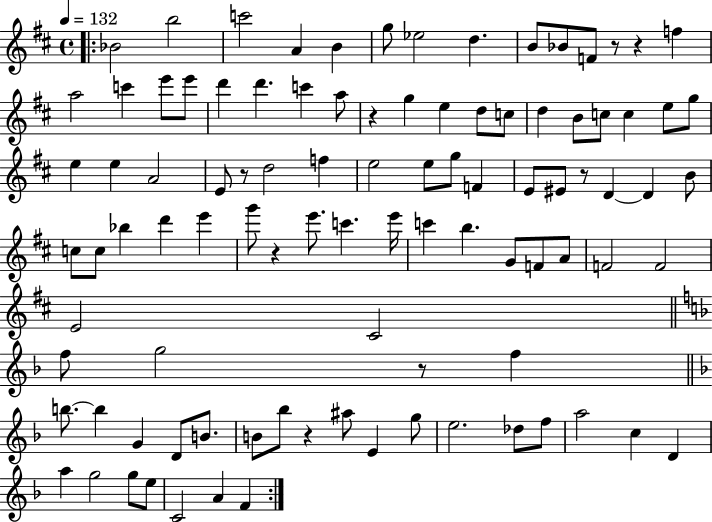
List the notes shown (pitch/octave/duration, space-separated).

Bb4/h B5/h C6/h A4/q B4/q G5/e Eb5/h D5/q. B4/e Bb4/e F4/e R/e R/q F5/q A5/h C6/q E6/e E6/e D6/q D6/q. C6/q A5/e R/q G5/q E5/q D5/e C5/e D5/q B4/e C5/e C5/q E5/e G5/e E5/q E5/q A4/h E4/e R/e D5/h F5/q E5/h E5/e G5/e F4/q E4/e E#4/e R/e D4/q D4/q B4/e C5/e C5/e Bb5/q D6/q E6/q G6/e R/q E6/e. C6/q. E6/s C6/q B5/q. G4/e F4/e A4/e F4/h F4/h E4/h C#4/h F5/e G5/h R/e F5/q B5/e. B5/q G4/q D4/e B4/e. B4/e Bb5/e R/q A#5/e E4/q G5/e E5/h. Db5/e F5/e A5/h C5/q D4/q A5/q G5/h G5/e E5/e C4/h A4/q F4/q